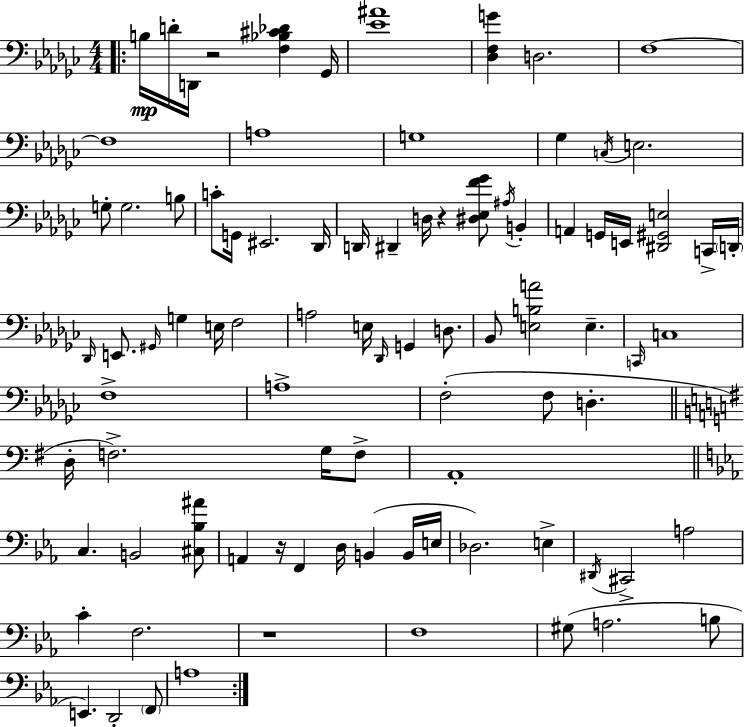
B3/s D4/s D2/s R/h [F3,Bb3,C#4,Db4]/q Gb2/s [Eb4,A#4]/w [Db3,F3,G4]/q D3/h. F3/w F3/w A3/w G3/w Gb3/q {C3/s} E3/h. G3/e G3/h. B3/e C4/e G2/s E#2/h. Db2/s D2/s D#2/q D3/s R/q [D#3,Eb3,F4,Gb4]/e {A#3/s} B2/q A2/q G2/s E2/s [D#2,G#2,E3]/h C2/s D2/s {Db2/s} E2/e. {G#2/s} G3/q E3/s F3/h A3/h E3/s {Db2/s} G2/q D3/e. Bb2/e [E3,B3,A4]/h E3/q. {C2/s} C3/w F3/w A3/w F3/h F3/e D3/q. D3/s F3/h. G3/s F3/e A2/w C3/q. B2/h [C#3,Bb3,A#4]/e A2/q R/s F2/q D3/s B2/q B2/s E3/s Db3/h. E3/q {D#2/s} C#2/h A3/h C4/q F3/h. R/w F3/w G#3/e A3/h. B3/e E2/q. D2/h F2/e A3/w